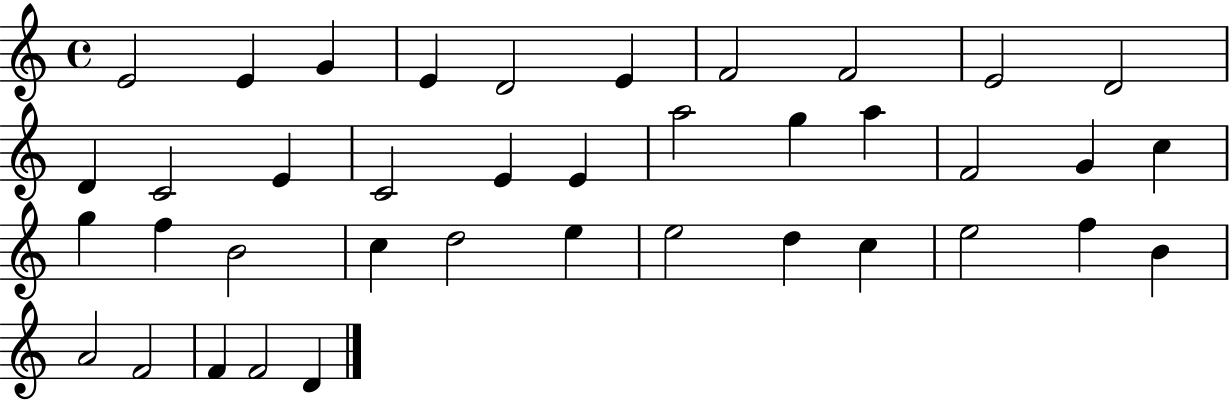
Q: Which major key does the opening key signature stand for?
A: C major